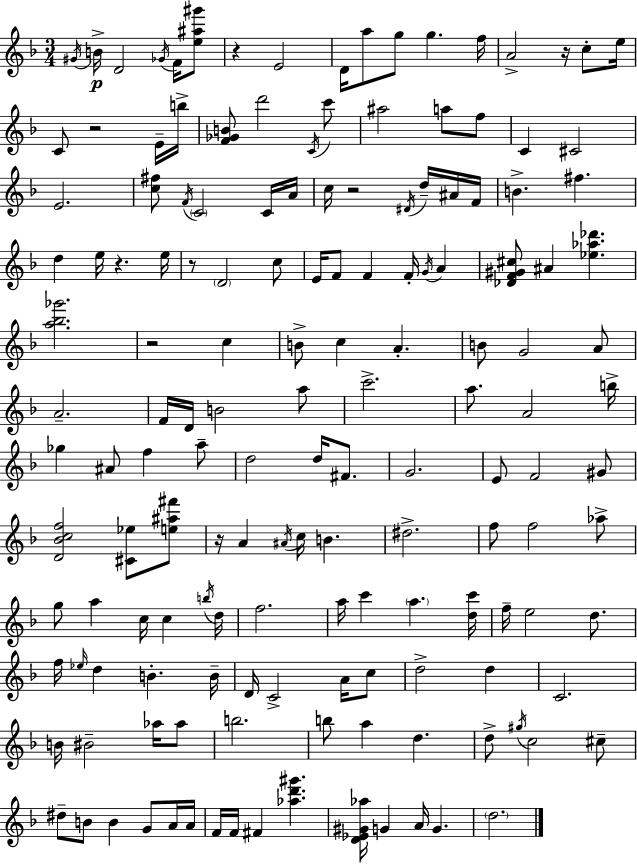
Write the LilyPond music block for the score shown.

{
  \clef treble
  \numericTimeSignature
  \time 3/4
  \key d \minor
  \acciaccatura { gis'16 }\p b'16-> d'2 \acciaccatura { ges'16 } f'16 <e'' ais'' gis'''>8 | r4 e'2 | d'16 a''8 g''8 g''4. f''16 | a'2-> r16 c''8-. e''16 | \break c'8 r2 e'16-- b''16-> | <f' ges' b'>8 d'''2 \acciaccatura { c'16 } c'''8 | ais''2 a''8 f''8 | c'4 cis'2 | \break e'2. | <c'' fis''>8 \acciaccatura { f'16 } \parenthesize c'2 c'16 a'16 | c''16 r2 \acciaccatura { dis'16 } d''16-- ais'16 f'16 | b'4.-> fis''4. | \break d''4 e''16 r4. e''16 | r8 \parenthesize d'2 c''8 | e'16 f'8 f'4 f'16-. \acciaccatura { g'16 } a'4 | <des' f' gis' cis''>8 ais'4 <ees'' aes'' des'''>4. | \break <a'' bes'' ges'''>2. | r2 c''4 | b'8-> c''4 a'4.-. | b'8 g'2 a'8 | \break a'2.-- | f'16 d'16 b'2 a''8 | c'''2.-> | a''8. a'2 b''16-> | \break ges''4 ais'8 f''4 a''8-- | d''2 d''16 fis'8. | g'2. | e'8 f'2 gis'8 | \break <d' bes' c'' f''>2 <cis' ees''>8 <e'' ais'' fis'''>8 | r16 a'4 \acciaccatura { ais'16 } c''16 b'4. | dis''2.-> | f''8 f''2 aes''8-> | \break g''8 a''4 c''16 c''4 \acciaccatura { b''16 } d''16 | f''2. | a''16 c'''4 \parenthesize a''4. <d'' c'''>16 | f''16-- e''2 d''8. | \break f''16 \grace { ees''16 } d''4 b'4.-. b'16-- | d'16 c'2-> a'16 c''8 | d''2-> d''4 | c'2. | \break b'16 bis'2-- aes''16 aes''8 | b''2. | b''8 a''4 d''4. | d''8-> \acciaccatura { gis''16 } c''2 cis''8-- | \break dis''8-- b'8 b'4 g'8 a'16 a'16 | f'16 f'16 fis'4 <aes'' d''' gis'''>4. | <d' ees' gis' aes''>16 g'4 a'16 g'4. | \parenthesize d''2. | \break \bar "|."
}